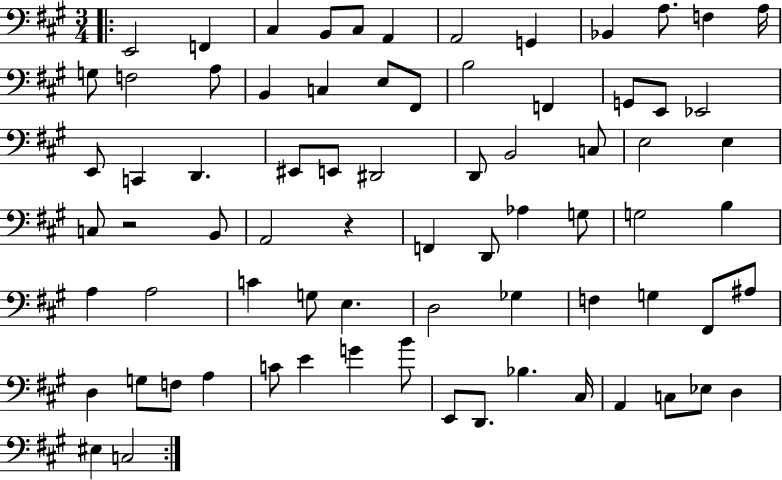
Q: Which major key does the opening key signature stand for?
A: A major